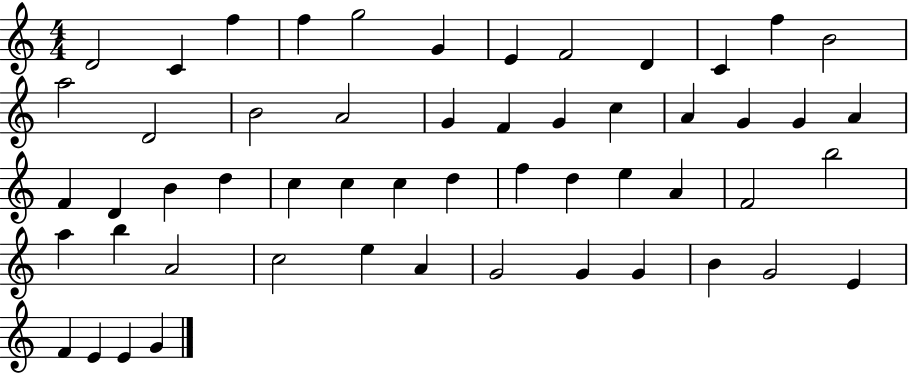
X:1
T:
M:4/4
L:1/8
K:C
D4 C2 f2 | f2 g4 G2 | E2 F4 D2 | C2 f2 B4 |
a4 D4 | B4 A4 | G2 F2 G2 c2 | A2 G2 G2 A2 |
F2 D2 B2 d2 | c2 c2 c2 d2 | f2 d2 e2 A2 | F4 b4 |
a2 b2 A4 | c4 e2 A2 | G4 G2 G2 | B2 G4 E2 |
F2 E2 E2 G2 |]